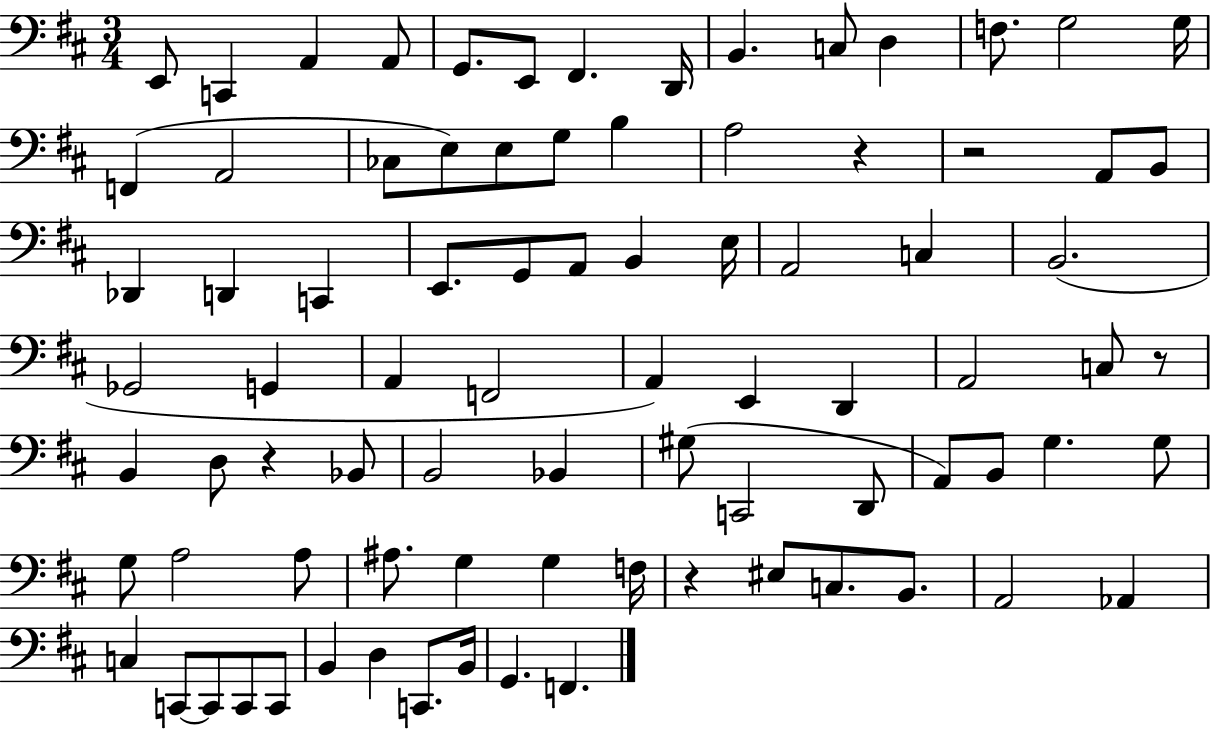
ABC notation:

X:1
T:
M:3/4
L:1/8
K:D clef=bass
E,, =C,,2 A,,2 A,, | G,,3/2 E,, F,,3 D,,/2 | B,,3 =C, D,2 | =F,3/2 G,4 G,/2 |
(=F,,2 A,,4 | _C, E,) E, G, B,2 | A,4 z2 | z4 A,, B,, |
_D,,2 =D,,2 =C,,2 | E,,3/2 G,, A,, B,,2 E,/2 | A,,4 =C,2 | (B,,6 |
_G,,4 =G,,2 | A,,2 =F,,4 | A,,2) E,,2 D,,2 | A,,4 =C, z |
B,,2 D, z2 _B,, | B,,4 _B,,2 | (^G, =C,,4 D,, | A,,) B,, G,3 G, |
G, A,4 A, | ^A,3/2 G,2 G,2 =F,/2 | z2 ^E, =C,3/2 B,,3/2 | A,,4 _A,,2 |
=C,2 =C,,- =C,, =C,, =C,, | B,,2 D,2 =C,,3/2 B,,/2 | G,,3 =F,,3 |]